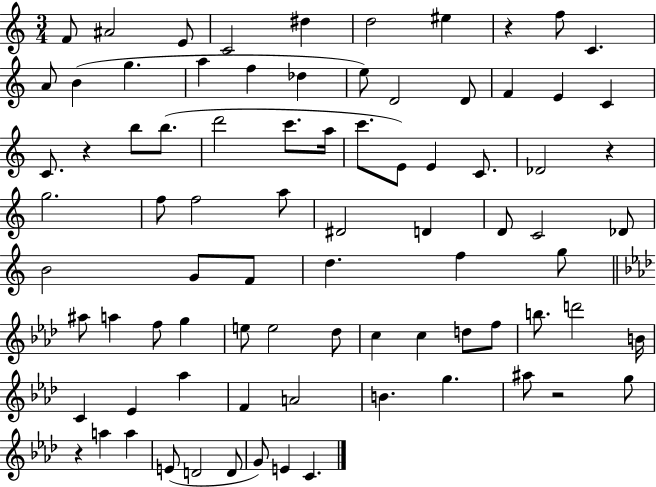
F4/e A#4/h E4/e C4/h D#5/q D5/h E#5/q R/q F5/e C4/q. A4/e B4/q G5/q. A5/q F5/q Db5/q E5/e D4/h D4/e F4/q E4/q C4/q C4/e. R/q B5/e B5/e. D6/h C6/e. A5/s C6/e. E4/e E4/q C4/e. Db4/h R/q G5/h. F5/e F5/h A5/e D#4/h D4/q D4/e C4/h Db4/e B4/h G4/e F4/e D5/q. F5/q G5/e A#5/e A5/q F5/e G5/q E5/e E5/h Db5/e C5/q C5/q D5/e F5/e B5/e. D6/h B4/s C4/q Eb4/q Ab5/q F4/q A4/h B4/q. G5/q. A#5/e R/h G5/e R/q A5/q A5/q E4/e D4/h D4/e G4/e E4/q C4/q.